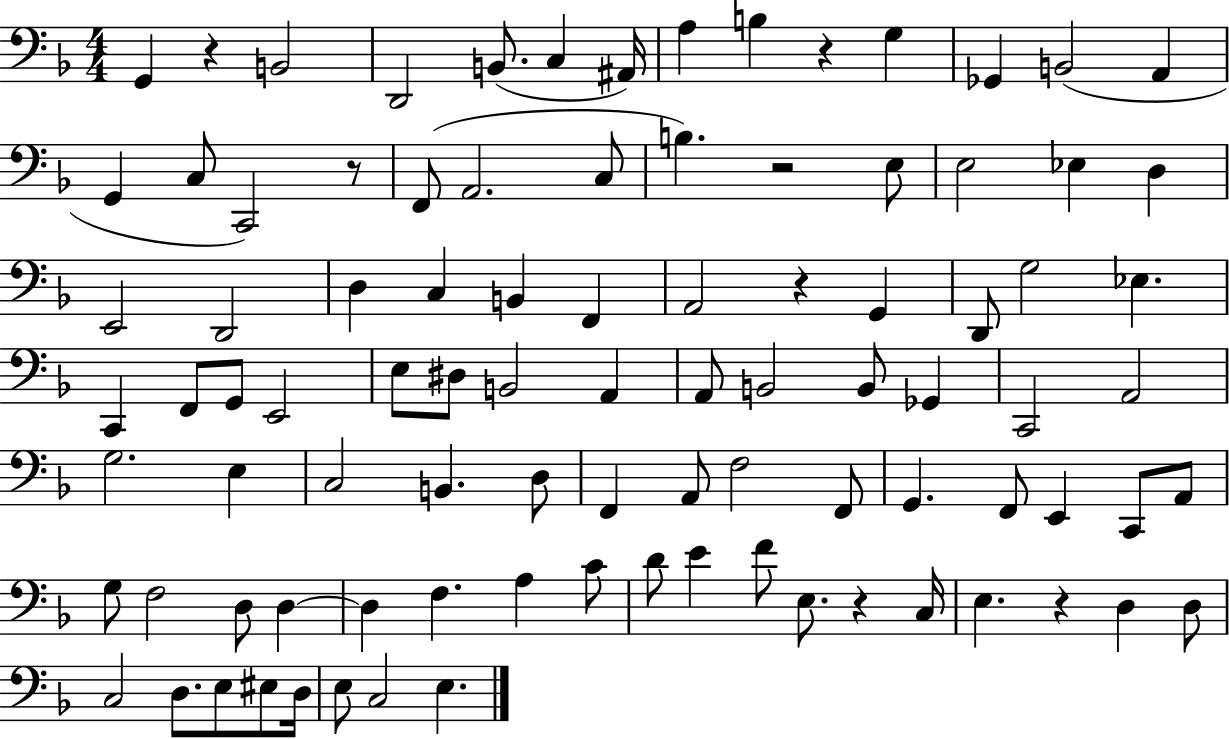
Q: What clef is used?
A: bass